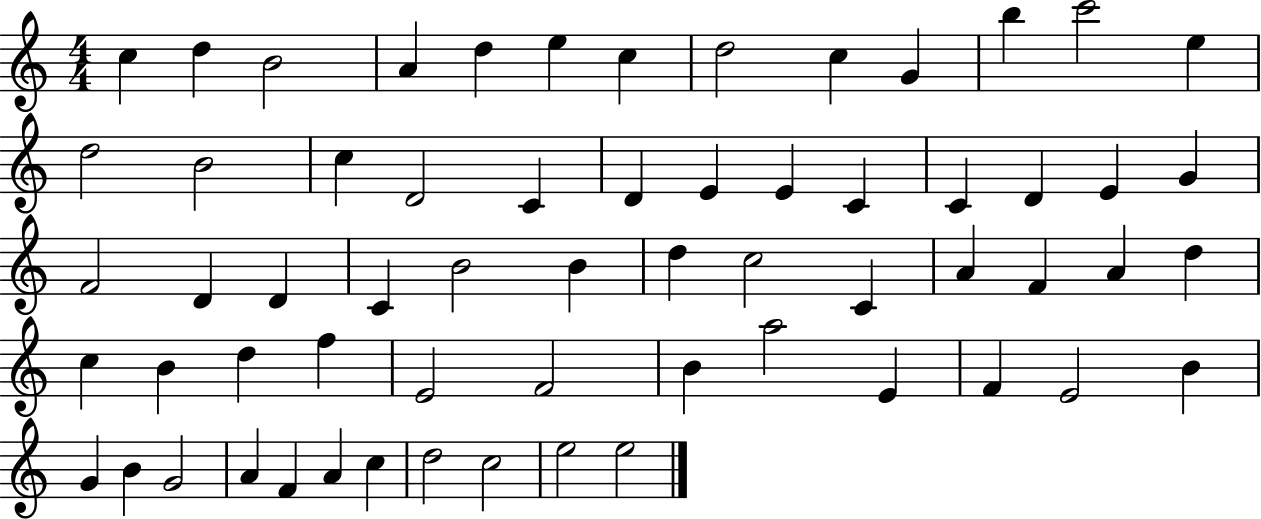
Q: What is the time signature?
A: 4/4